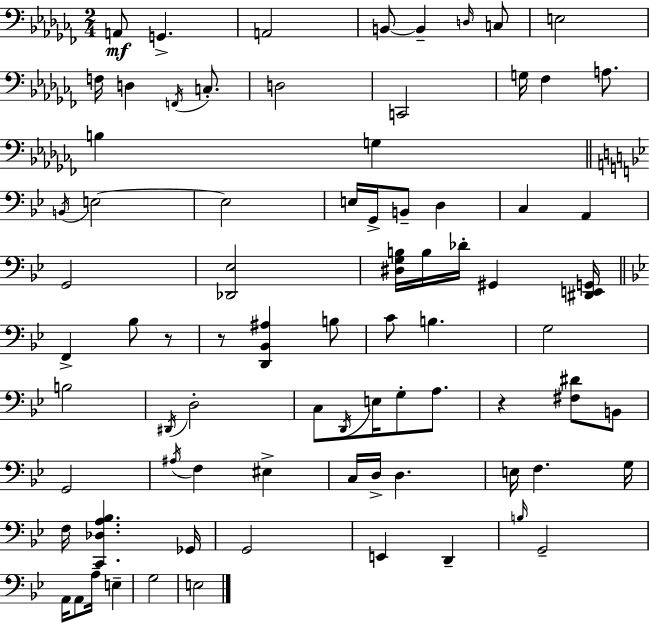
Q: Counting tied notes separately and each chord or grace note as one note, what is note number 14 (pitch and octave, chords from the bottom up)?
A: C2